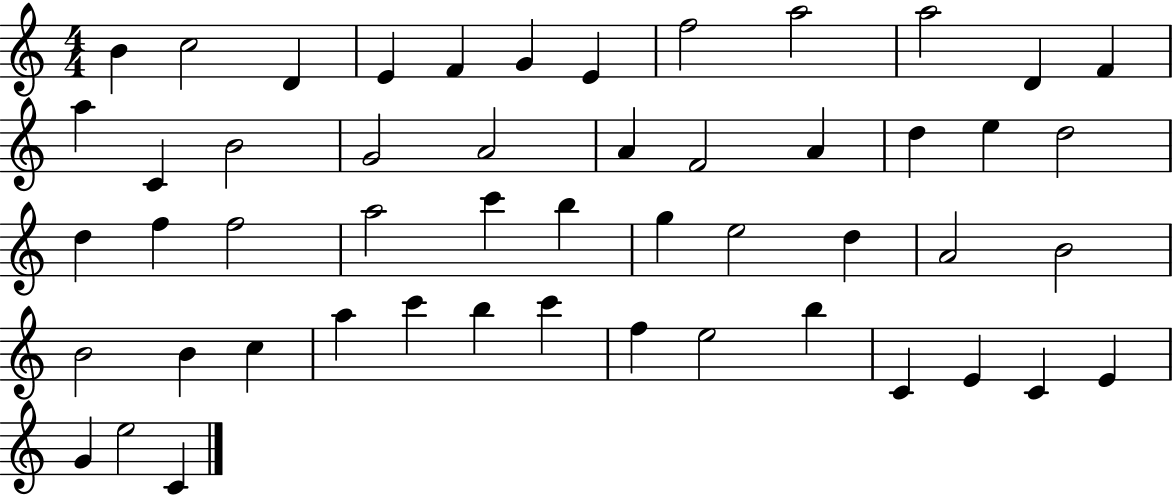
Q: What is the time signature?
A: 4/4